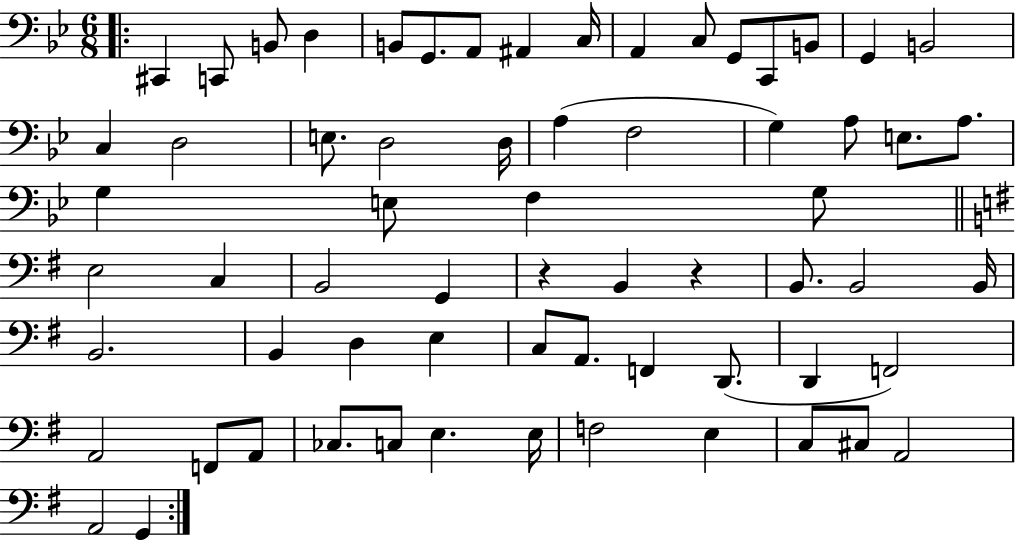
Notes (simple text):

C#2/q C2/e B2/e D3/q B2/e G2/e. A2/e A#2/q C3/s A2/q C3/e G2/e C2/e B2/e G2/q B2/h C3/q D3/h E3/e. D3/h D3/s A3/q F3/h G3/q A3/e E3/e. A3/e. G3/q E3/e F3/q G3/e E3/h C3/q B2/h G2/q R/q B2/q R/q B2/e. B2/h B2/s B2/h. B2/q D3/q E3/q C3/e A2/e. F2/q D2/e. D2/q F2/h A2/h F2/e A2/e Cb3/e. C3/e E3/q. E3/s F3/h E3/q C3/e C#3/e A2/h A2/h G2/q